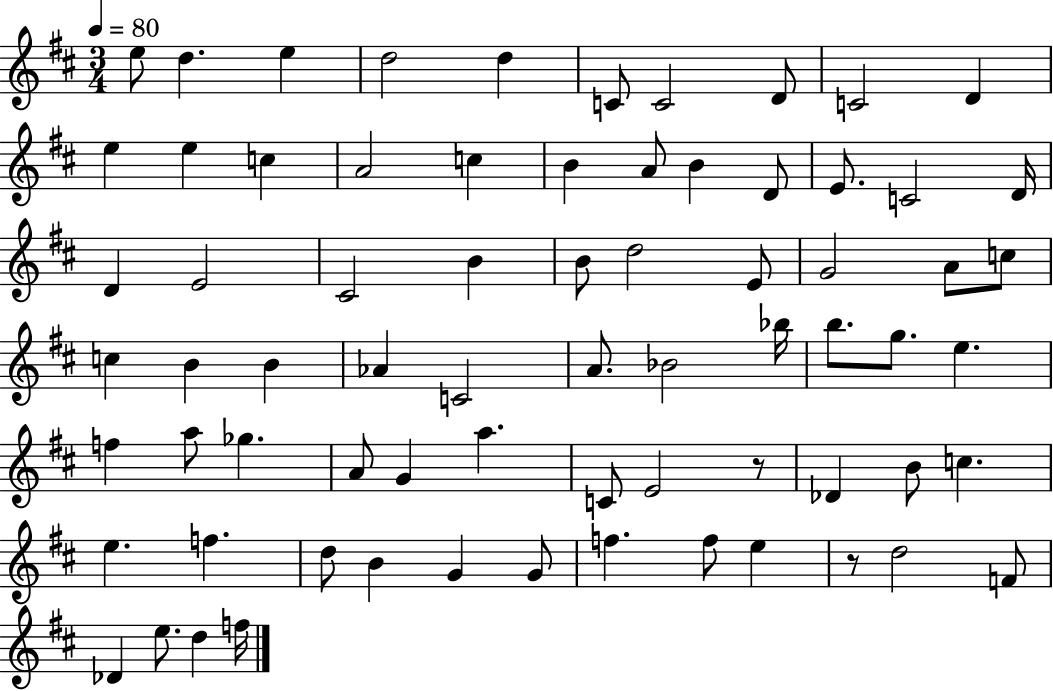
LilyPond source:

{
  \clef treble
  \numericTimeSignature
  \time 3/4
  \key d \major
  \tempo 4 = 80
  e''8 d''4. e''4 | d''2 d''4 | c'8 c'2 d'8 | c'2 d'4 | \break e''4 e''4 c''4 | a'2 c''4 | b'4 a'8 b'4 d'8 | e'8. c'2 d'16 | \break d'4 e'2 | cis'2 b'4 | b'8 d''2 e'8 | g'2 a'8 c''8 | \break c''4 b'4 b'4 | aes'4 c'2 | a'8. bes'2 bes''16 | b''8. g''8. e''4. | \break f''4 a''8 ges''4. | a'8 g'4 a''4. | c'8 e'2 r8 | des'4 b'8 c''4. | \break e''4. f''4. | d''8 b'4 g'4 g'8 | f''4. f''8 e''4 | r8 d''2 f'8 | \break des'4 e''8. d''4 f''16 | \bar "|."
}